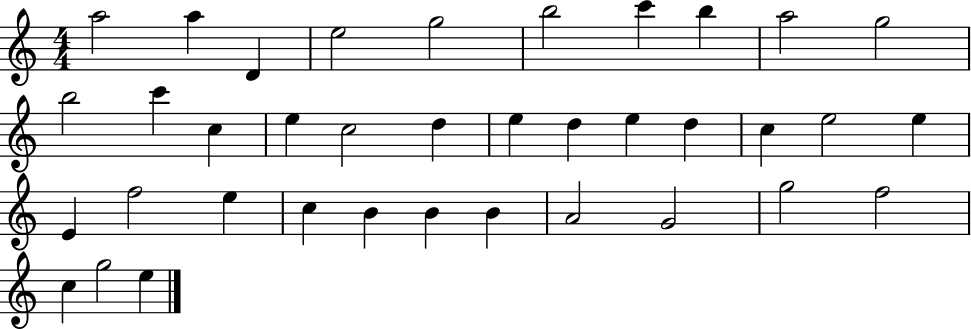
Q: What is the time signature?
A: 4/4